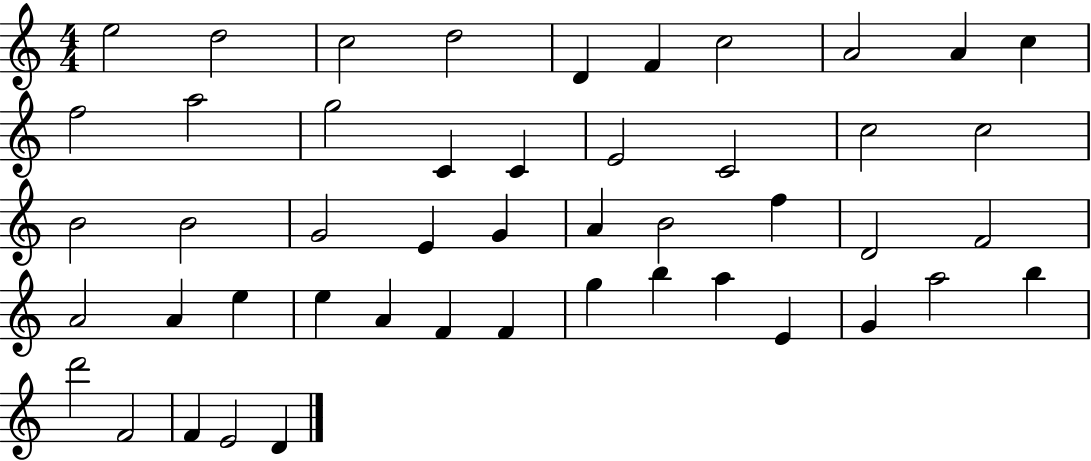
X:1
T:
M:4/4
L:1/8
K:C
e4 d4 | c4 d4 | D2 F2 c4 | A4 A2 c2 |
f4 a4 | g4 C2 C2 | E4 C4 | c4 c4 |
B4 B4 | G4 E2 G2 | A2 B4 f2 | D4 F4 |
A4 A2 e2 | e2 A2 F2 F2 | g2 b2 a2 E2 | G2 a4 b2 |
d'4 F4 | F2 E4 D2 |]